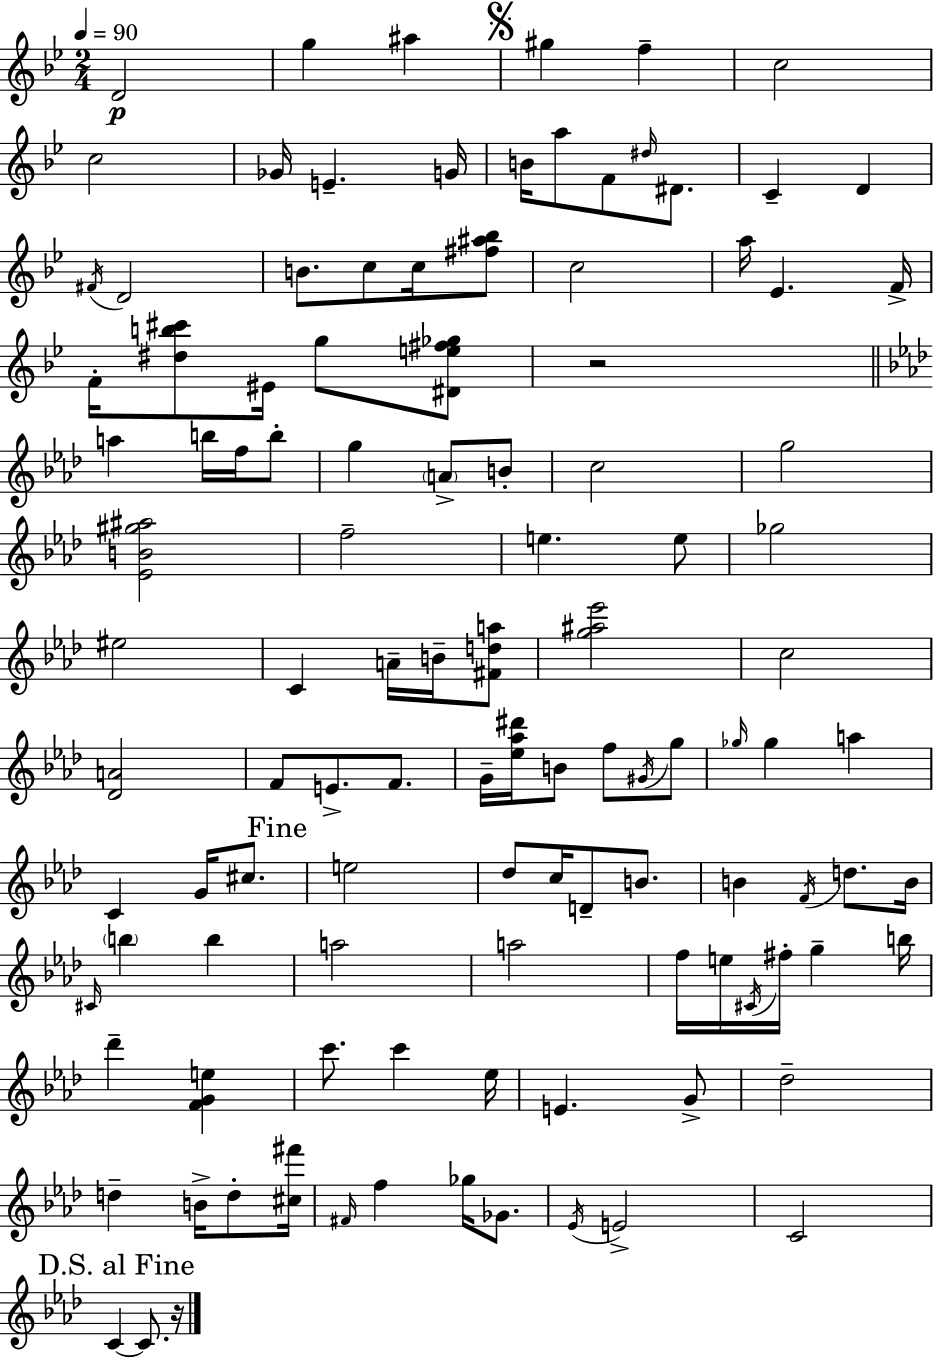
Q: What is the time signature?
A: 2/4